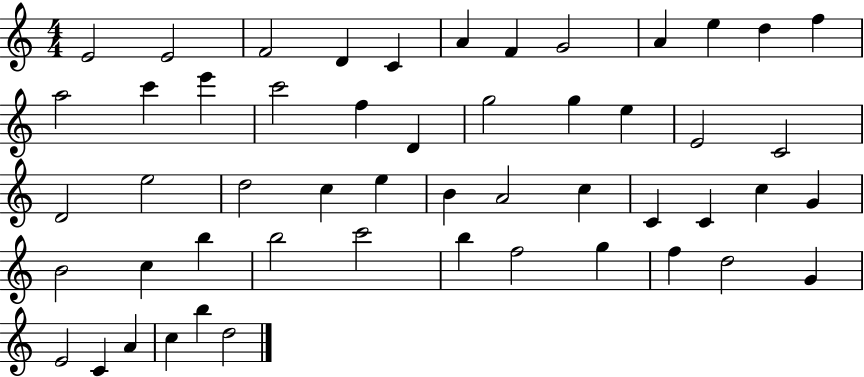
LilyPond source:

{
  \clef treble
  \numericTimeSignature
  \time 4/4
  \key c \major
  e'2 e'2 | f'2 d'4 c'4 | a'4 f'4 g'2 | a'4 e''4 d''4 f''4 | \break a''2 c'''4 e'''4 | c'''2 f''4 d'4 | g''2 g''4 e''4 | e'2 c'2 | \break d'2 e''2 | d''2 c''4 e''4 | b'4 a'2 c''4 | c'4 c'4 c''4 g'4 | \break b'2 c''4 b''4 | b''2 c'''2 | b''4 f''2 g''4 | f''4 d''2 g'4 | \break e'2 c'4 a'4 | c''4 b''4 d''2 | \bar "|."
}